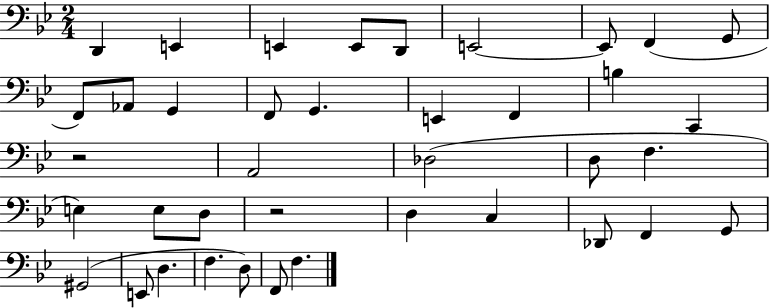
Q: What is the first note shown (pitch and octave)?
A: D2